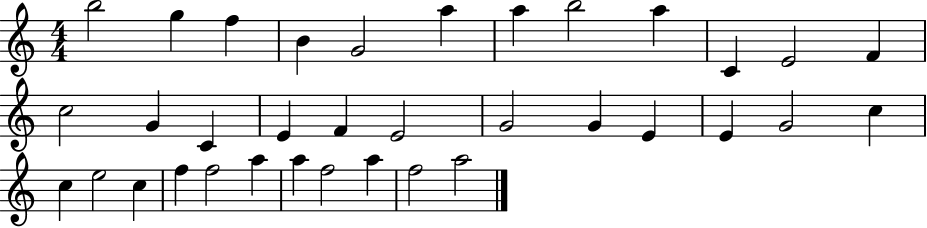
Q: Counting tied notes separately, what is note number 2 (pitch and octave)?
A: G5